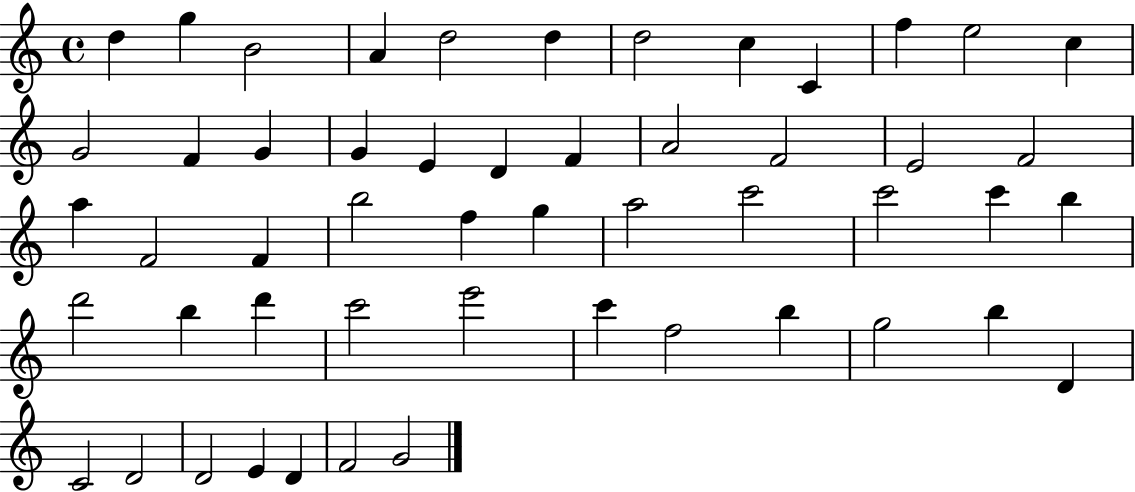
{
  \clef treble
  \time 4/4
  \defaultTimeSignature
  \key c \major
  d''4 g''4 b'2 | a'4 d''2 d''4 | d''2 c''4 c'4 | f''4 e''2 c''4 | \break g'2 f'4 g'4 | g'4 e'4 d'4 f'4 | a'2 f'2 | e'2 f'2 | \break a''4 f'2 f'4 | b''2 f''4 g''4 | a''2 c'''2 | c'''2 c'''4 b''4 | \break d'''2 b''4 d'''4 | c'''2 e'''2 | c'''4 f''2 b''4 | g''2 b''4 d'4 | \break c'2 d'2 | d'2 e'4 d'4 | f'2 g'2 | \bar "|."
}